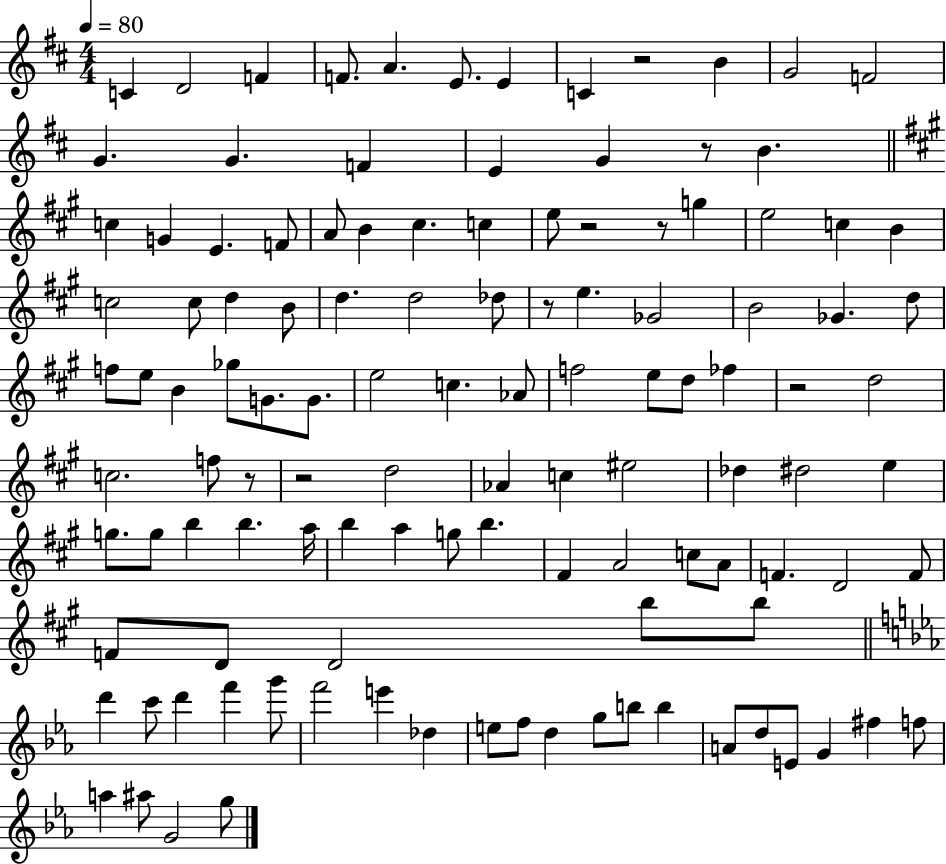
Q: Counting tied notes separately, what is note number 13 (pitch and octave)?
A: G4